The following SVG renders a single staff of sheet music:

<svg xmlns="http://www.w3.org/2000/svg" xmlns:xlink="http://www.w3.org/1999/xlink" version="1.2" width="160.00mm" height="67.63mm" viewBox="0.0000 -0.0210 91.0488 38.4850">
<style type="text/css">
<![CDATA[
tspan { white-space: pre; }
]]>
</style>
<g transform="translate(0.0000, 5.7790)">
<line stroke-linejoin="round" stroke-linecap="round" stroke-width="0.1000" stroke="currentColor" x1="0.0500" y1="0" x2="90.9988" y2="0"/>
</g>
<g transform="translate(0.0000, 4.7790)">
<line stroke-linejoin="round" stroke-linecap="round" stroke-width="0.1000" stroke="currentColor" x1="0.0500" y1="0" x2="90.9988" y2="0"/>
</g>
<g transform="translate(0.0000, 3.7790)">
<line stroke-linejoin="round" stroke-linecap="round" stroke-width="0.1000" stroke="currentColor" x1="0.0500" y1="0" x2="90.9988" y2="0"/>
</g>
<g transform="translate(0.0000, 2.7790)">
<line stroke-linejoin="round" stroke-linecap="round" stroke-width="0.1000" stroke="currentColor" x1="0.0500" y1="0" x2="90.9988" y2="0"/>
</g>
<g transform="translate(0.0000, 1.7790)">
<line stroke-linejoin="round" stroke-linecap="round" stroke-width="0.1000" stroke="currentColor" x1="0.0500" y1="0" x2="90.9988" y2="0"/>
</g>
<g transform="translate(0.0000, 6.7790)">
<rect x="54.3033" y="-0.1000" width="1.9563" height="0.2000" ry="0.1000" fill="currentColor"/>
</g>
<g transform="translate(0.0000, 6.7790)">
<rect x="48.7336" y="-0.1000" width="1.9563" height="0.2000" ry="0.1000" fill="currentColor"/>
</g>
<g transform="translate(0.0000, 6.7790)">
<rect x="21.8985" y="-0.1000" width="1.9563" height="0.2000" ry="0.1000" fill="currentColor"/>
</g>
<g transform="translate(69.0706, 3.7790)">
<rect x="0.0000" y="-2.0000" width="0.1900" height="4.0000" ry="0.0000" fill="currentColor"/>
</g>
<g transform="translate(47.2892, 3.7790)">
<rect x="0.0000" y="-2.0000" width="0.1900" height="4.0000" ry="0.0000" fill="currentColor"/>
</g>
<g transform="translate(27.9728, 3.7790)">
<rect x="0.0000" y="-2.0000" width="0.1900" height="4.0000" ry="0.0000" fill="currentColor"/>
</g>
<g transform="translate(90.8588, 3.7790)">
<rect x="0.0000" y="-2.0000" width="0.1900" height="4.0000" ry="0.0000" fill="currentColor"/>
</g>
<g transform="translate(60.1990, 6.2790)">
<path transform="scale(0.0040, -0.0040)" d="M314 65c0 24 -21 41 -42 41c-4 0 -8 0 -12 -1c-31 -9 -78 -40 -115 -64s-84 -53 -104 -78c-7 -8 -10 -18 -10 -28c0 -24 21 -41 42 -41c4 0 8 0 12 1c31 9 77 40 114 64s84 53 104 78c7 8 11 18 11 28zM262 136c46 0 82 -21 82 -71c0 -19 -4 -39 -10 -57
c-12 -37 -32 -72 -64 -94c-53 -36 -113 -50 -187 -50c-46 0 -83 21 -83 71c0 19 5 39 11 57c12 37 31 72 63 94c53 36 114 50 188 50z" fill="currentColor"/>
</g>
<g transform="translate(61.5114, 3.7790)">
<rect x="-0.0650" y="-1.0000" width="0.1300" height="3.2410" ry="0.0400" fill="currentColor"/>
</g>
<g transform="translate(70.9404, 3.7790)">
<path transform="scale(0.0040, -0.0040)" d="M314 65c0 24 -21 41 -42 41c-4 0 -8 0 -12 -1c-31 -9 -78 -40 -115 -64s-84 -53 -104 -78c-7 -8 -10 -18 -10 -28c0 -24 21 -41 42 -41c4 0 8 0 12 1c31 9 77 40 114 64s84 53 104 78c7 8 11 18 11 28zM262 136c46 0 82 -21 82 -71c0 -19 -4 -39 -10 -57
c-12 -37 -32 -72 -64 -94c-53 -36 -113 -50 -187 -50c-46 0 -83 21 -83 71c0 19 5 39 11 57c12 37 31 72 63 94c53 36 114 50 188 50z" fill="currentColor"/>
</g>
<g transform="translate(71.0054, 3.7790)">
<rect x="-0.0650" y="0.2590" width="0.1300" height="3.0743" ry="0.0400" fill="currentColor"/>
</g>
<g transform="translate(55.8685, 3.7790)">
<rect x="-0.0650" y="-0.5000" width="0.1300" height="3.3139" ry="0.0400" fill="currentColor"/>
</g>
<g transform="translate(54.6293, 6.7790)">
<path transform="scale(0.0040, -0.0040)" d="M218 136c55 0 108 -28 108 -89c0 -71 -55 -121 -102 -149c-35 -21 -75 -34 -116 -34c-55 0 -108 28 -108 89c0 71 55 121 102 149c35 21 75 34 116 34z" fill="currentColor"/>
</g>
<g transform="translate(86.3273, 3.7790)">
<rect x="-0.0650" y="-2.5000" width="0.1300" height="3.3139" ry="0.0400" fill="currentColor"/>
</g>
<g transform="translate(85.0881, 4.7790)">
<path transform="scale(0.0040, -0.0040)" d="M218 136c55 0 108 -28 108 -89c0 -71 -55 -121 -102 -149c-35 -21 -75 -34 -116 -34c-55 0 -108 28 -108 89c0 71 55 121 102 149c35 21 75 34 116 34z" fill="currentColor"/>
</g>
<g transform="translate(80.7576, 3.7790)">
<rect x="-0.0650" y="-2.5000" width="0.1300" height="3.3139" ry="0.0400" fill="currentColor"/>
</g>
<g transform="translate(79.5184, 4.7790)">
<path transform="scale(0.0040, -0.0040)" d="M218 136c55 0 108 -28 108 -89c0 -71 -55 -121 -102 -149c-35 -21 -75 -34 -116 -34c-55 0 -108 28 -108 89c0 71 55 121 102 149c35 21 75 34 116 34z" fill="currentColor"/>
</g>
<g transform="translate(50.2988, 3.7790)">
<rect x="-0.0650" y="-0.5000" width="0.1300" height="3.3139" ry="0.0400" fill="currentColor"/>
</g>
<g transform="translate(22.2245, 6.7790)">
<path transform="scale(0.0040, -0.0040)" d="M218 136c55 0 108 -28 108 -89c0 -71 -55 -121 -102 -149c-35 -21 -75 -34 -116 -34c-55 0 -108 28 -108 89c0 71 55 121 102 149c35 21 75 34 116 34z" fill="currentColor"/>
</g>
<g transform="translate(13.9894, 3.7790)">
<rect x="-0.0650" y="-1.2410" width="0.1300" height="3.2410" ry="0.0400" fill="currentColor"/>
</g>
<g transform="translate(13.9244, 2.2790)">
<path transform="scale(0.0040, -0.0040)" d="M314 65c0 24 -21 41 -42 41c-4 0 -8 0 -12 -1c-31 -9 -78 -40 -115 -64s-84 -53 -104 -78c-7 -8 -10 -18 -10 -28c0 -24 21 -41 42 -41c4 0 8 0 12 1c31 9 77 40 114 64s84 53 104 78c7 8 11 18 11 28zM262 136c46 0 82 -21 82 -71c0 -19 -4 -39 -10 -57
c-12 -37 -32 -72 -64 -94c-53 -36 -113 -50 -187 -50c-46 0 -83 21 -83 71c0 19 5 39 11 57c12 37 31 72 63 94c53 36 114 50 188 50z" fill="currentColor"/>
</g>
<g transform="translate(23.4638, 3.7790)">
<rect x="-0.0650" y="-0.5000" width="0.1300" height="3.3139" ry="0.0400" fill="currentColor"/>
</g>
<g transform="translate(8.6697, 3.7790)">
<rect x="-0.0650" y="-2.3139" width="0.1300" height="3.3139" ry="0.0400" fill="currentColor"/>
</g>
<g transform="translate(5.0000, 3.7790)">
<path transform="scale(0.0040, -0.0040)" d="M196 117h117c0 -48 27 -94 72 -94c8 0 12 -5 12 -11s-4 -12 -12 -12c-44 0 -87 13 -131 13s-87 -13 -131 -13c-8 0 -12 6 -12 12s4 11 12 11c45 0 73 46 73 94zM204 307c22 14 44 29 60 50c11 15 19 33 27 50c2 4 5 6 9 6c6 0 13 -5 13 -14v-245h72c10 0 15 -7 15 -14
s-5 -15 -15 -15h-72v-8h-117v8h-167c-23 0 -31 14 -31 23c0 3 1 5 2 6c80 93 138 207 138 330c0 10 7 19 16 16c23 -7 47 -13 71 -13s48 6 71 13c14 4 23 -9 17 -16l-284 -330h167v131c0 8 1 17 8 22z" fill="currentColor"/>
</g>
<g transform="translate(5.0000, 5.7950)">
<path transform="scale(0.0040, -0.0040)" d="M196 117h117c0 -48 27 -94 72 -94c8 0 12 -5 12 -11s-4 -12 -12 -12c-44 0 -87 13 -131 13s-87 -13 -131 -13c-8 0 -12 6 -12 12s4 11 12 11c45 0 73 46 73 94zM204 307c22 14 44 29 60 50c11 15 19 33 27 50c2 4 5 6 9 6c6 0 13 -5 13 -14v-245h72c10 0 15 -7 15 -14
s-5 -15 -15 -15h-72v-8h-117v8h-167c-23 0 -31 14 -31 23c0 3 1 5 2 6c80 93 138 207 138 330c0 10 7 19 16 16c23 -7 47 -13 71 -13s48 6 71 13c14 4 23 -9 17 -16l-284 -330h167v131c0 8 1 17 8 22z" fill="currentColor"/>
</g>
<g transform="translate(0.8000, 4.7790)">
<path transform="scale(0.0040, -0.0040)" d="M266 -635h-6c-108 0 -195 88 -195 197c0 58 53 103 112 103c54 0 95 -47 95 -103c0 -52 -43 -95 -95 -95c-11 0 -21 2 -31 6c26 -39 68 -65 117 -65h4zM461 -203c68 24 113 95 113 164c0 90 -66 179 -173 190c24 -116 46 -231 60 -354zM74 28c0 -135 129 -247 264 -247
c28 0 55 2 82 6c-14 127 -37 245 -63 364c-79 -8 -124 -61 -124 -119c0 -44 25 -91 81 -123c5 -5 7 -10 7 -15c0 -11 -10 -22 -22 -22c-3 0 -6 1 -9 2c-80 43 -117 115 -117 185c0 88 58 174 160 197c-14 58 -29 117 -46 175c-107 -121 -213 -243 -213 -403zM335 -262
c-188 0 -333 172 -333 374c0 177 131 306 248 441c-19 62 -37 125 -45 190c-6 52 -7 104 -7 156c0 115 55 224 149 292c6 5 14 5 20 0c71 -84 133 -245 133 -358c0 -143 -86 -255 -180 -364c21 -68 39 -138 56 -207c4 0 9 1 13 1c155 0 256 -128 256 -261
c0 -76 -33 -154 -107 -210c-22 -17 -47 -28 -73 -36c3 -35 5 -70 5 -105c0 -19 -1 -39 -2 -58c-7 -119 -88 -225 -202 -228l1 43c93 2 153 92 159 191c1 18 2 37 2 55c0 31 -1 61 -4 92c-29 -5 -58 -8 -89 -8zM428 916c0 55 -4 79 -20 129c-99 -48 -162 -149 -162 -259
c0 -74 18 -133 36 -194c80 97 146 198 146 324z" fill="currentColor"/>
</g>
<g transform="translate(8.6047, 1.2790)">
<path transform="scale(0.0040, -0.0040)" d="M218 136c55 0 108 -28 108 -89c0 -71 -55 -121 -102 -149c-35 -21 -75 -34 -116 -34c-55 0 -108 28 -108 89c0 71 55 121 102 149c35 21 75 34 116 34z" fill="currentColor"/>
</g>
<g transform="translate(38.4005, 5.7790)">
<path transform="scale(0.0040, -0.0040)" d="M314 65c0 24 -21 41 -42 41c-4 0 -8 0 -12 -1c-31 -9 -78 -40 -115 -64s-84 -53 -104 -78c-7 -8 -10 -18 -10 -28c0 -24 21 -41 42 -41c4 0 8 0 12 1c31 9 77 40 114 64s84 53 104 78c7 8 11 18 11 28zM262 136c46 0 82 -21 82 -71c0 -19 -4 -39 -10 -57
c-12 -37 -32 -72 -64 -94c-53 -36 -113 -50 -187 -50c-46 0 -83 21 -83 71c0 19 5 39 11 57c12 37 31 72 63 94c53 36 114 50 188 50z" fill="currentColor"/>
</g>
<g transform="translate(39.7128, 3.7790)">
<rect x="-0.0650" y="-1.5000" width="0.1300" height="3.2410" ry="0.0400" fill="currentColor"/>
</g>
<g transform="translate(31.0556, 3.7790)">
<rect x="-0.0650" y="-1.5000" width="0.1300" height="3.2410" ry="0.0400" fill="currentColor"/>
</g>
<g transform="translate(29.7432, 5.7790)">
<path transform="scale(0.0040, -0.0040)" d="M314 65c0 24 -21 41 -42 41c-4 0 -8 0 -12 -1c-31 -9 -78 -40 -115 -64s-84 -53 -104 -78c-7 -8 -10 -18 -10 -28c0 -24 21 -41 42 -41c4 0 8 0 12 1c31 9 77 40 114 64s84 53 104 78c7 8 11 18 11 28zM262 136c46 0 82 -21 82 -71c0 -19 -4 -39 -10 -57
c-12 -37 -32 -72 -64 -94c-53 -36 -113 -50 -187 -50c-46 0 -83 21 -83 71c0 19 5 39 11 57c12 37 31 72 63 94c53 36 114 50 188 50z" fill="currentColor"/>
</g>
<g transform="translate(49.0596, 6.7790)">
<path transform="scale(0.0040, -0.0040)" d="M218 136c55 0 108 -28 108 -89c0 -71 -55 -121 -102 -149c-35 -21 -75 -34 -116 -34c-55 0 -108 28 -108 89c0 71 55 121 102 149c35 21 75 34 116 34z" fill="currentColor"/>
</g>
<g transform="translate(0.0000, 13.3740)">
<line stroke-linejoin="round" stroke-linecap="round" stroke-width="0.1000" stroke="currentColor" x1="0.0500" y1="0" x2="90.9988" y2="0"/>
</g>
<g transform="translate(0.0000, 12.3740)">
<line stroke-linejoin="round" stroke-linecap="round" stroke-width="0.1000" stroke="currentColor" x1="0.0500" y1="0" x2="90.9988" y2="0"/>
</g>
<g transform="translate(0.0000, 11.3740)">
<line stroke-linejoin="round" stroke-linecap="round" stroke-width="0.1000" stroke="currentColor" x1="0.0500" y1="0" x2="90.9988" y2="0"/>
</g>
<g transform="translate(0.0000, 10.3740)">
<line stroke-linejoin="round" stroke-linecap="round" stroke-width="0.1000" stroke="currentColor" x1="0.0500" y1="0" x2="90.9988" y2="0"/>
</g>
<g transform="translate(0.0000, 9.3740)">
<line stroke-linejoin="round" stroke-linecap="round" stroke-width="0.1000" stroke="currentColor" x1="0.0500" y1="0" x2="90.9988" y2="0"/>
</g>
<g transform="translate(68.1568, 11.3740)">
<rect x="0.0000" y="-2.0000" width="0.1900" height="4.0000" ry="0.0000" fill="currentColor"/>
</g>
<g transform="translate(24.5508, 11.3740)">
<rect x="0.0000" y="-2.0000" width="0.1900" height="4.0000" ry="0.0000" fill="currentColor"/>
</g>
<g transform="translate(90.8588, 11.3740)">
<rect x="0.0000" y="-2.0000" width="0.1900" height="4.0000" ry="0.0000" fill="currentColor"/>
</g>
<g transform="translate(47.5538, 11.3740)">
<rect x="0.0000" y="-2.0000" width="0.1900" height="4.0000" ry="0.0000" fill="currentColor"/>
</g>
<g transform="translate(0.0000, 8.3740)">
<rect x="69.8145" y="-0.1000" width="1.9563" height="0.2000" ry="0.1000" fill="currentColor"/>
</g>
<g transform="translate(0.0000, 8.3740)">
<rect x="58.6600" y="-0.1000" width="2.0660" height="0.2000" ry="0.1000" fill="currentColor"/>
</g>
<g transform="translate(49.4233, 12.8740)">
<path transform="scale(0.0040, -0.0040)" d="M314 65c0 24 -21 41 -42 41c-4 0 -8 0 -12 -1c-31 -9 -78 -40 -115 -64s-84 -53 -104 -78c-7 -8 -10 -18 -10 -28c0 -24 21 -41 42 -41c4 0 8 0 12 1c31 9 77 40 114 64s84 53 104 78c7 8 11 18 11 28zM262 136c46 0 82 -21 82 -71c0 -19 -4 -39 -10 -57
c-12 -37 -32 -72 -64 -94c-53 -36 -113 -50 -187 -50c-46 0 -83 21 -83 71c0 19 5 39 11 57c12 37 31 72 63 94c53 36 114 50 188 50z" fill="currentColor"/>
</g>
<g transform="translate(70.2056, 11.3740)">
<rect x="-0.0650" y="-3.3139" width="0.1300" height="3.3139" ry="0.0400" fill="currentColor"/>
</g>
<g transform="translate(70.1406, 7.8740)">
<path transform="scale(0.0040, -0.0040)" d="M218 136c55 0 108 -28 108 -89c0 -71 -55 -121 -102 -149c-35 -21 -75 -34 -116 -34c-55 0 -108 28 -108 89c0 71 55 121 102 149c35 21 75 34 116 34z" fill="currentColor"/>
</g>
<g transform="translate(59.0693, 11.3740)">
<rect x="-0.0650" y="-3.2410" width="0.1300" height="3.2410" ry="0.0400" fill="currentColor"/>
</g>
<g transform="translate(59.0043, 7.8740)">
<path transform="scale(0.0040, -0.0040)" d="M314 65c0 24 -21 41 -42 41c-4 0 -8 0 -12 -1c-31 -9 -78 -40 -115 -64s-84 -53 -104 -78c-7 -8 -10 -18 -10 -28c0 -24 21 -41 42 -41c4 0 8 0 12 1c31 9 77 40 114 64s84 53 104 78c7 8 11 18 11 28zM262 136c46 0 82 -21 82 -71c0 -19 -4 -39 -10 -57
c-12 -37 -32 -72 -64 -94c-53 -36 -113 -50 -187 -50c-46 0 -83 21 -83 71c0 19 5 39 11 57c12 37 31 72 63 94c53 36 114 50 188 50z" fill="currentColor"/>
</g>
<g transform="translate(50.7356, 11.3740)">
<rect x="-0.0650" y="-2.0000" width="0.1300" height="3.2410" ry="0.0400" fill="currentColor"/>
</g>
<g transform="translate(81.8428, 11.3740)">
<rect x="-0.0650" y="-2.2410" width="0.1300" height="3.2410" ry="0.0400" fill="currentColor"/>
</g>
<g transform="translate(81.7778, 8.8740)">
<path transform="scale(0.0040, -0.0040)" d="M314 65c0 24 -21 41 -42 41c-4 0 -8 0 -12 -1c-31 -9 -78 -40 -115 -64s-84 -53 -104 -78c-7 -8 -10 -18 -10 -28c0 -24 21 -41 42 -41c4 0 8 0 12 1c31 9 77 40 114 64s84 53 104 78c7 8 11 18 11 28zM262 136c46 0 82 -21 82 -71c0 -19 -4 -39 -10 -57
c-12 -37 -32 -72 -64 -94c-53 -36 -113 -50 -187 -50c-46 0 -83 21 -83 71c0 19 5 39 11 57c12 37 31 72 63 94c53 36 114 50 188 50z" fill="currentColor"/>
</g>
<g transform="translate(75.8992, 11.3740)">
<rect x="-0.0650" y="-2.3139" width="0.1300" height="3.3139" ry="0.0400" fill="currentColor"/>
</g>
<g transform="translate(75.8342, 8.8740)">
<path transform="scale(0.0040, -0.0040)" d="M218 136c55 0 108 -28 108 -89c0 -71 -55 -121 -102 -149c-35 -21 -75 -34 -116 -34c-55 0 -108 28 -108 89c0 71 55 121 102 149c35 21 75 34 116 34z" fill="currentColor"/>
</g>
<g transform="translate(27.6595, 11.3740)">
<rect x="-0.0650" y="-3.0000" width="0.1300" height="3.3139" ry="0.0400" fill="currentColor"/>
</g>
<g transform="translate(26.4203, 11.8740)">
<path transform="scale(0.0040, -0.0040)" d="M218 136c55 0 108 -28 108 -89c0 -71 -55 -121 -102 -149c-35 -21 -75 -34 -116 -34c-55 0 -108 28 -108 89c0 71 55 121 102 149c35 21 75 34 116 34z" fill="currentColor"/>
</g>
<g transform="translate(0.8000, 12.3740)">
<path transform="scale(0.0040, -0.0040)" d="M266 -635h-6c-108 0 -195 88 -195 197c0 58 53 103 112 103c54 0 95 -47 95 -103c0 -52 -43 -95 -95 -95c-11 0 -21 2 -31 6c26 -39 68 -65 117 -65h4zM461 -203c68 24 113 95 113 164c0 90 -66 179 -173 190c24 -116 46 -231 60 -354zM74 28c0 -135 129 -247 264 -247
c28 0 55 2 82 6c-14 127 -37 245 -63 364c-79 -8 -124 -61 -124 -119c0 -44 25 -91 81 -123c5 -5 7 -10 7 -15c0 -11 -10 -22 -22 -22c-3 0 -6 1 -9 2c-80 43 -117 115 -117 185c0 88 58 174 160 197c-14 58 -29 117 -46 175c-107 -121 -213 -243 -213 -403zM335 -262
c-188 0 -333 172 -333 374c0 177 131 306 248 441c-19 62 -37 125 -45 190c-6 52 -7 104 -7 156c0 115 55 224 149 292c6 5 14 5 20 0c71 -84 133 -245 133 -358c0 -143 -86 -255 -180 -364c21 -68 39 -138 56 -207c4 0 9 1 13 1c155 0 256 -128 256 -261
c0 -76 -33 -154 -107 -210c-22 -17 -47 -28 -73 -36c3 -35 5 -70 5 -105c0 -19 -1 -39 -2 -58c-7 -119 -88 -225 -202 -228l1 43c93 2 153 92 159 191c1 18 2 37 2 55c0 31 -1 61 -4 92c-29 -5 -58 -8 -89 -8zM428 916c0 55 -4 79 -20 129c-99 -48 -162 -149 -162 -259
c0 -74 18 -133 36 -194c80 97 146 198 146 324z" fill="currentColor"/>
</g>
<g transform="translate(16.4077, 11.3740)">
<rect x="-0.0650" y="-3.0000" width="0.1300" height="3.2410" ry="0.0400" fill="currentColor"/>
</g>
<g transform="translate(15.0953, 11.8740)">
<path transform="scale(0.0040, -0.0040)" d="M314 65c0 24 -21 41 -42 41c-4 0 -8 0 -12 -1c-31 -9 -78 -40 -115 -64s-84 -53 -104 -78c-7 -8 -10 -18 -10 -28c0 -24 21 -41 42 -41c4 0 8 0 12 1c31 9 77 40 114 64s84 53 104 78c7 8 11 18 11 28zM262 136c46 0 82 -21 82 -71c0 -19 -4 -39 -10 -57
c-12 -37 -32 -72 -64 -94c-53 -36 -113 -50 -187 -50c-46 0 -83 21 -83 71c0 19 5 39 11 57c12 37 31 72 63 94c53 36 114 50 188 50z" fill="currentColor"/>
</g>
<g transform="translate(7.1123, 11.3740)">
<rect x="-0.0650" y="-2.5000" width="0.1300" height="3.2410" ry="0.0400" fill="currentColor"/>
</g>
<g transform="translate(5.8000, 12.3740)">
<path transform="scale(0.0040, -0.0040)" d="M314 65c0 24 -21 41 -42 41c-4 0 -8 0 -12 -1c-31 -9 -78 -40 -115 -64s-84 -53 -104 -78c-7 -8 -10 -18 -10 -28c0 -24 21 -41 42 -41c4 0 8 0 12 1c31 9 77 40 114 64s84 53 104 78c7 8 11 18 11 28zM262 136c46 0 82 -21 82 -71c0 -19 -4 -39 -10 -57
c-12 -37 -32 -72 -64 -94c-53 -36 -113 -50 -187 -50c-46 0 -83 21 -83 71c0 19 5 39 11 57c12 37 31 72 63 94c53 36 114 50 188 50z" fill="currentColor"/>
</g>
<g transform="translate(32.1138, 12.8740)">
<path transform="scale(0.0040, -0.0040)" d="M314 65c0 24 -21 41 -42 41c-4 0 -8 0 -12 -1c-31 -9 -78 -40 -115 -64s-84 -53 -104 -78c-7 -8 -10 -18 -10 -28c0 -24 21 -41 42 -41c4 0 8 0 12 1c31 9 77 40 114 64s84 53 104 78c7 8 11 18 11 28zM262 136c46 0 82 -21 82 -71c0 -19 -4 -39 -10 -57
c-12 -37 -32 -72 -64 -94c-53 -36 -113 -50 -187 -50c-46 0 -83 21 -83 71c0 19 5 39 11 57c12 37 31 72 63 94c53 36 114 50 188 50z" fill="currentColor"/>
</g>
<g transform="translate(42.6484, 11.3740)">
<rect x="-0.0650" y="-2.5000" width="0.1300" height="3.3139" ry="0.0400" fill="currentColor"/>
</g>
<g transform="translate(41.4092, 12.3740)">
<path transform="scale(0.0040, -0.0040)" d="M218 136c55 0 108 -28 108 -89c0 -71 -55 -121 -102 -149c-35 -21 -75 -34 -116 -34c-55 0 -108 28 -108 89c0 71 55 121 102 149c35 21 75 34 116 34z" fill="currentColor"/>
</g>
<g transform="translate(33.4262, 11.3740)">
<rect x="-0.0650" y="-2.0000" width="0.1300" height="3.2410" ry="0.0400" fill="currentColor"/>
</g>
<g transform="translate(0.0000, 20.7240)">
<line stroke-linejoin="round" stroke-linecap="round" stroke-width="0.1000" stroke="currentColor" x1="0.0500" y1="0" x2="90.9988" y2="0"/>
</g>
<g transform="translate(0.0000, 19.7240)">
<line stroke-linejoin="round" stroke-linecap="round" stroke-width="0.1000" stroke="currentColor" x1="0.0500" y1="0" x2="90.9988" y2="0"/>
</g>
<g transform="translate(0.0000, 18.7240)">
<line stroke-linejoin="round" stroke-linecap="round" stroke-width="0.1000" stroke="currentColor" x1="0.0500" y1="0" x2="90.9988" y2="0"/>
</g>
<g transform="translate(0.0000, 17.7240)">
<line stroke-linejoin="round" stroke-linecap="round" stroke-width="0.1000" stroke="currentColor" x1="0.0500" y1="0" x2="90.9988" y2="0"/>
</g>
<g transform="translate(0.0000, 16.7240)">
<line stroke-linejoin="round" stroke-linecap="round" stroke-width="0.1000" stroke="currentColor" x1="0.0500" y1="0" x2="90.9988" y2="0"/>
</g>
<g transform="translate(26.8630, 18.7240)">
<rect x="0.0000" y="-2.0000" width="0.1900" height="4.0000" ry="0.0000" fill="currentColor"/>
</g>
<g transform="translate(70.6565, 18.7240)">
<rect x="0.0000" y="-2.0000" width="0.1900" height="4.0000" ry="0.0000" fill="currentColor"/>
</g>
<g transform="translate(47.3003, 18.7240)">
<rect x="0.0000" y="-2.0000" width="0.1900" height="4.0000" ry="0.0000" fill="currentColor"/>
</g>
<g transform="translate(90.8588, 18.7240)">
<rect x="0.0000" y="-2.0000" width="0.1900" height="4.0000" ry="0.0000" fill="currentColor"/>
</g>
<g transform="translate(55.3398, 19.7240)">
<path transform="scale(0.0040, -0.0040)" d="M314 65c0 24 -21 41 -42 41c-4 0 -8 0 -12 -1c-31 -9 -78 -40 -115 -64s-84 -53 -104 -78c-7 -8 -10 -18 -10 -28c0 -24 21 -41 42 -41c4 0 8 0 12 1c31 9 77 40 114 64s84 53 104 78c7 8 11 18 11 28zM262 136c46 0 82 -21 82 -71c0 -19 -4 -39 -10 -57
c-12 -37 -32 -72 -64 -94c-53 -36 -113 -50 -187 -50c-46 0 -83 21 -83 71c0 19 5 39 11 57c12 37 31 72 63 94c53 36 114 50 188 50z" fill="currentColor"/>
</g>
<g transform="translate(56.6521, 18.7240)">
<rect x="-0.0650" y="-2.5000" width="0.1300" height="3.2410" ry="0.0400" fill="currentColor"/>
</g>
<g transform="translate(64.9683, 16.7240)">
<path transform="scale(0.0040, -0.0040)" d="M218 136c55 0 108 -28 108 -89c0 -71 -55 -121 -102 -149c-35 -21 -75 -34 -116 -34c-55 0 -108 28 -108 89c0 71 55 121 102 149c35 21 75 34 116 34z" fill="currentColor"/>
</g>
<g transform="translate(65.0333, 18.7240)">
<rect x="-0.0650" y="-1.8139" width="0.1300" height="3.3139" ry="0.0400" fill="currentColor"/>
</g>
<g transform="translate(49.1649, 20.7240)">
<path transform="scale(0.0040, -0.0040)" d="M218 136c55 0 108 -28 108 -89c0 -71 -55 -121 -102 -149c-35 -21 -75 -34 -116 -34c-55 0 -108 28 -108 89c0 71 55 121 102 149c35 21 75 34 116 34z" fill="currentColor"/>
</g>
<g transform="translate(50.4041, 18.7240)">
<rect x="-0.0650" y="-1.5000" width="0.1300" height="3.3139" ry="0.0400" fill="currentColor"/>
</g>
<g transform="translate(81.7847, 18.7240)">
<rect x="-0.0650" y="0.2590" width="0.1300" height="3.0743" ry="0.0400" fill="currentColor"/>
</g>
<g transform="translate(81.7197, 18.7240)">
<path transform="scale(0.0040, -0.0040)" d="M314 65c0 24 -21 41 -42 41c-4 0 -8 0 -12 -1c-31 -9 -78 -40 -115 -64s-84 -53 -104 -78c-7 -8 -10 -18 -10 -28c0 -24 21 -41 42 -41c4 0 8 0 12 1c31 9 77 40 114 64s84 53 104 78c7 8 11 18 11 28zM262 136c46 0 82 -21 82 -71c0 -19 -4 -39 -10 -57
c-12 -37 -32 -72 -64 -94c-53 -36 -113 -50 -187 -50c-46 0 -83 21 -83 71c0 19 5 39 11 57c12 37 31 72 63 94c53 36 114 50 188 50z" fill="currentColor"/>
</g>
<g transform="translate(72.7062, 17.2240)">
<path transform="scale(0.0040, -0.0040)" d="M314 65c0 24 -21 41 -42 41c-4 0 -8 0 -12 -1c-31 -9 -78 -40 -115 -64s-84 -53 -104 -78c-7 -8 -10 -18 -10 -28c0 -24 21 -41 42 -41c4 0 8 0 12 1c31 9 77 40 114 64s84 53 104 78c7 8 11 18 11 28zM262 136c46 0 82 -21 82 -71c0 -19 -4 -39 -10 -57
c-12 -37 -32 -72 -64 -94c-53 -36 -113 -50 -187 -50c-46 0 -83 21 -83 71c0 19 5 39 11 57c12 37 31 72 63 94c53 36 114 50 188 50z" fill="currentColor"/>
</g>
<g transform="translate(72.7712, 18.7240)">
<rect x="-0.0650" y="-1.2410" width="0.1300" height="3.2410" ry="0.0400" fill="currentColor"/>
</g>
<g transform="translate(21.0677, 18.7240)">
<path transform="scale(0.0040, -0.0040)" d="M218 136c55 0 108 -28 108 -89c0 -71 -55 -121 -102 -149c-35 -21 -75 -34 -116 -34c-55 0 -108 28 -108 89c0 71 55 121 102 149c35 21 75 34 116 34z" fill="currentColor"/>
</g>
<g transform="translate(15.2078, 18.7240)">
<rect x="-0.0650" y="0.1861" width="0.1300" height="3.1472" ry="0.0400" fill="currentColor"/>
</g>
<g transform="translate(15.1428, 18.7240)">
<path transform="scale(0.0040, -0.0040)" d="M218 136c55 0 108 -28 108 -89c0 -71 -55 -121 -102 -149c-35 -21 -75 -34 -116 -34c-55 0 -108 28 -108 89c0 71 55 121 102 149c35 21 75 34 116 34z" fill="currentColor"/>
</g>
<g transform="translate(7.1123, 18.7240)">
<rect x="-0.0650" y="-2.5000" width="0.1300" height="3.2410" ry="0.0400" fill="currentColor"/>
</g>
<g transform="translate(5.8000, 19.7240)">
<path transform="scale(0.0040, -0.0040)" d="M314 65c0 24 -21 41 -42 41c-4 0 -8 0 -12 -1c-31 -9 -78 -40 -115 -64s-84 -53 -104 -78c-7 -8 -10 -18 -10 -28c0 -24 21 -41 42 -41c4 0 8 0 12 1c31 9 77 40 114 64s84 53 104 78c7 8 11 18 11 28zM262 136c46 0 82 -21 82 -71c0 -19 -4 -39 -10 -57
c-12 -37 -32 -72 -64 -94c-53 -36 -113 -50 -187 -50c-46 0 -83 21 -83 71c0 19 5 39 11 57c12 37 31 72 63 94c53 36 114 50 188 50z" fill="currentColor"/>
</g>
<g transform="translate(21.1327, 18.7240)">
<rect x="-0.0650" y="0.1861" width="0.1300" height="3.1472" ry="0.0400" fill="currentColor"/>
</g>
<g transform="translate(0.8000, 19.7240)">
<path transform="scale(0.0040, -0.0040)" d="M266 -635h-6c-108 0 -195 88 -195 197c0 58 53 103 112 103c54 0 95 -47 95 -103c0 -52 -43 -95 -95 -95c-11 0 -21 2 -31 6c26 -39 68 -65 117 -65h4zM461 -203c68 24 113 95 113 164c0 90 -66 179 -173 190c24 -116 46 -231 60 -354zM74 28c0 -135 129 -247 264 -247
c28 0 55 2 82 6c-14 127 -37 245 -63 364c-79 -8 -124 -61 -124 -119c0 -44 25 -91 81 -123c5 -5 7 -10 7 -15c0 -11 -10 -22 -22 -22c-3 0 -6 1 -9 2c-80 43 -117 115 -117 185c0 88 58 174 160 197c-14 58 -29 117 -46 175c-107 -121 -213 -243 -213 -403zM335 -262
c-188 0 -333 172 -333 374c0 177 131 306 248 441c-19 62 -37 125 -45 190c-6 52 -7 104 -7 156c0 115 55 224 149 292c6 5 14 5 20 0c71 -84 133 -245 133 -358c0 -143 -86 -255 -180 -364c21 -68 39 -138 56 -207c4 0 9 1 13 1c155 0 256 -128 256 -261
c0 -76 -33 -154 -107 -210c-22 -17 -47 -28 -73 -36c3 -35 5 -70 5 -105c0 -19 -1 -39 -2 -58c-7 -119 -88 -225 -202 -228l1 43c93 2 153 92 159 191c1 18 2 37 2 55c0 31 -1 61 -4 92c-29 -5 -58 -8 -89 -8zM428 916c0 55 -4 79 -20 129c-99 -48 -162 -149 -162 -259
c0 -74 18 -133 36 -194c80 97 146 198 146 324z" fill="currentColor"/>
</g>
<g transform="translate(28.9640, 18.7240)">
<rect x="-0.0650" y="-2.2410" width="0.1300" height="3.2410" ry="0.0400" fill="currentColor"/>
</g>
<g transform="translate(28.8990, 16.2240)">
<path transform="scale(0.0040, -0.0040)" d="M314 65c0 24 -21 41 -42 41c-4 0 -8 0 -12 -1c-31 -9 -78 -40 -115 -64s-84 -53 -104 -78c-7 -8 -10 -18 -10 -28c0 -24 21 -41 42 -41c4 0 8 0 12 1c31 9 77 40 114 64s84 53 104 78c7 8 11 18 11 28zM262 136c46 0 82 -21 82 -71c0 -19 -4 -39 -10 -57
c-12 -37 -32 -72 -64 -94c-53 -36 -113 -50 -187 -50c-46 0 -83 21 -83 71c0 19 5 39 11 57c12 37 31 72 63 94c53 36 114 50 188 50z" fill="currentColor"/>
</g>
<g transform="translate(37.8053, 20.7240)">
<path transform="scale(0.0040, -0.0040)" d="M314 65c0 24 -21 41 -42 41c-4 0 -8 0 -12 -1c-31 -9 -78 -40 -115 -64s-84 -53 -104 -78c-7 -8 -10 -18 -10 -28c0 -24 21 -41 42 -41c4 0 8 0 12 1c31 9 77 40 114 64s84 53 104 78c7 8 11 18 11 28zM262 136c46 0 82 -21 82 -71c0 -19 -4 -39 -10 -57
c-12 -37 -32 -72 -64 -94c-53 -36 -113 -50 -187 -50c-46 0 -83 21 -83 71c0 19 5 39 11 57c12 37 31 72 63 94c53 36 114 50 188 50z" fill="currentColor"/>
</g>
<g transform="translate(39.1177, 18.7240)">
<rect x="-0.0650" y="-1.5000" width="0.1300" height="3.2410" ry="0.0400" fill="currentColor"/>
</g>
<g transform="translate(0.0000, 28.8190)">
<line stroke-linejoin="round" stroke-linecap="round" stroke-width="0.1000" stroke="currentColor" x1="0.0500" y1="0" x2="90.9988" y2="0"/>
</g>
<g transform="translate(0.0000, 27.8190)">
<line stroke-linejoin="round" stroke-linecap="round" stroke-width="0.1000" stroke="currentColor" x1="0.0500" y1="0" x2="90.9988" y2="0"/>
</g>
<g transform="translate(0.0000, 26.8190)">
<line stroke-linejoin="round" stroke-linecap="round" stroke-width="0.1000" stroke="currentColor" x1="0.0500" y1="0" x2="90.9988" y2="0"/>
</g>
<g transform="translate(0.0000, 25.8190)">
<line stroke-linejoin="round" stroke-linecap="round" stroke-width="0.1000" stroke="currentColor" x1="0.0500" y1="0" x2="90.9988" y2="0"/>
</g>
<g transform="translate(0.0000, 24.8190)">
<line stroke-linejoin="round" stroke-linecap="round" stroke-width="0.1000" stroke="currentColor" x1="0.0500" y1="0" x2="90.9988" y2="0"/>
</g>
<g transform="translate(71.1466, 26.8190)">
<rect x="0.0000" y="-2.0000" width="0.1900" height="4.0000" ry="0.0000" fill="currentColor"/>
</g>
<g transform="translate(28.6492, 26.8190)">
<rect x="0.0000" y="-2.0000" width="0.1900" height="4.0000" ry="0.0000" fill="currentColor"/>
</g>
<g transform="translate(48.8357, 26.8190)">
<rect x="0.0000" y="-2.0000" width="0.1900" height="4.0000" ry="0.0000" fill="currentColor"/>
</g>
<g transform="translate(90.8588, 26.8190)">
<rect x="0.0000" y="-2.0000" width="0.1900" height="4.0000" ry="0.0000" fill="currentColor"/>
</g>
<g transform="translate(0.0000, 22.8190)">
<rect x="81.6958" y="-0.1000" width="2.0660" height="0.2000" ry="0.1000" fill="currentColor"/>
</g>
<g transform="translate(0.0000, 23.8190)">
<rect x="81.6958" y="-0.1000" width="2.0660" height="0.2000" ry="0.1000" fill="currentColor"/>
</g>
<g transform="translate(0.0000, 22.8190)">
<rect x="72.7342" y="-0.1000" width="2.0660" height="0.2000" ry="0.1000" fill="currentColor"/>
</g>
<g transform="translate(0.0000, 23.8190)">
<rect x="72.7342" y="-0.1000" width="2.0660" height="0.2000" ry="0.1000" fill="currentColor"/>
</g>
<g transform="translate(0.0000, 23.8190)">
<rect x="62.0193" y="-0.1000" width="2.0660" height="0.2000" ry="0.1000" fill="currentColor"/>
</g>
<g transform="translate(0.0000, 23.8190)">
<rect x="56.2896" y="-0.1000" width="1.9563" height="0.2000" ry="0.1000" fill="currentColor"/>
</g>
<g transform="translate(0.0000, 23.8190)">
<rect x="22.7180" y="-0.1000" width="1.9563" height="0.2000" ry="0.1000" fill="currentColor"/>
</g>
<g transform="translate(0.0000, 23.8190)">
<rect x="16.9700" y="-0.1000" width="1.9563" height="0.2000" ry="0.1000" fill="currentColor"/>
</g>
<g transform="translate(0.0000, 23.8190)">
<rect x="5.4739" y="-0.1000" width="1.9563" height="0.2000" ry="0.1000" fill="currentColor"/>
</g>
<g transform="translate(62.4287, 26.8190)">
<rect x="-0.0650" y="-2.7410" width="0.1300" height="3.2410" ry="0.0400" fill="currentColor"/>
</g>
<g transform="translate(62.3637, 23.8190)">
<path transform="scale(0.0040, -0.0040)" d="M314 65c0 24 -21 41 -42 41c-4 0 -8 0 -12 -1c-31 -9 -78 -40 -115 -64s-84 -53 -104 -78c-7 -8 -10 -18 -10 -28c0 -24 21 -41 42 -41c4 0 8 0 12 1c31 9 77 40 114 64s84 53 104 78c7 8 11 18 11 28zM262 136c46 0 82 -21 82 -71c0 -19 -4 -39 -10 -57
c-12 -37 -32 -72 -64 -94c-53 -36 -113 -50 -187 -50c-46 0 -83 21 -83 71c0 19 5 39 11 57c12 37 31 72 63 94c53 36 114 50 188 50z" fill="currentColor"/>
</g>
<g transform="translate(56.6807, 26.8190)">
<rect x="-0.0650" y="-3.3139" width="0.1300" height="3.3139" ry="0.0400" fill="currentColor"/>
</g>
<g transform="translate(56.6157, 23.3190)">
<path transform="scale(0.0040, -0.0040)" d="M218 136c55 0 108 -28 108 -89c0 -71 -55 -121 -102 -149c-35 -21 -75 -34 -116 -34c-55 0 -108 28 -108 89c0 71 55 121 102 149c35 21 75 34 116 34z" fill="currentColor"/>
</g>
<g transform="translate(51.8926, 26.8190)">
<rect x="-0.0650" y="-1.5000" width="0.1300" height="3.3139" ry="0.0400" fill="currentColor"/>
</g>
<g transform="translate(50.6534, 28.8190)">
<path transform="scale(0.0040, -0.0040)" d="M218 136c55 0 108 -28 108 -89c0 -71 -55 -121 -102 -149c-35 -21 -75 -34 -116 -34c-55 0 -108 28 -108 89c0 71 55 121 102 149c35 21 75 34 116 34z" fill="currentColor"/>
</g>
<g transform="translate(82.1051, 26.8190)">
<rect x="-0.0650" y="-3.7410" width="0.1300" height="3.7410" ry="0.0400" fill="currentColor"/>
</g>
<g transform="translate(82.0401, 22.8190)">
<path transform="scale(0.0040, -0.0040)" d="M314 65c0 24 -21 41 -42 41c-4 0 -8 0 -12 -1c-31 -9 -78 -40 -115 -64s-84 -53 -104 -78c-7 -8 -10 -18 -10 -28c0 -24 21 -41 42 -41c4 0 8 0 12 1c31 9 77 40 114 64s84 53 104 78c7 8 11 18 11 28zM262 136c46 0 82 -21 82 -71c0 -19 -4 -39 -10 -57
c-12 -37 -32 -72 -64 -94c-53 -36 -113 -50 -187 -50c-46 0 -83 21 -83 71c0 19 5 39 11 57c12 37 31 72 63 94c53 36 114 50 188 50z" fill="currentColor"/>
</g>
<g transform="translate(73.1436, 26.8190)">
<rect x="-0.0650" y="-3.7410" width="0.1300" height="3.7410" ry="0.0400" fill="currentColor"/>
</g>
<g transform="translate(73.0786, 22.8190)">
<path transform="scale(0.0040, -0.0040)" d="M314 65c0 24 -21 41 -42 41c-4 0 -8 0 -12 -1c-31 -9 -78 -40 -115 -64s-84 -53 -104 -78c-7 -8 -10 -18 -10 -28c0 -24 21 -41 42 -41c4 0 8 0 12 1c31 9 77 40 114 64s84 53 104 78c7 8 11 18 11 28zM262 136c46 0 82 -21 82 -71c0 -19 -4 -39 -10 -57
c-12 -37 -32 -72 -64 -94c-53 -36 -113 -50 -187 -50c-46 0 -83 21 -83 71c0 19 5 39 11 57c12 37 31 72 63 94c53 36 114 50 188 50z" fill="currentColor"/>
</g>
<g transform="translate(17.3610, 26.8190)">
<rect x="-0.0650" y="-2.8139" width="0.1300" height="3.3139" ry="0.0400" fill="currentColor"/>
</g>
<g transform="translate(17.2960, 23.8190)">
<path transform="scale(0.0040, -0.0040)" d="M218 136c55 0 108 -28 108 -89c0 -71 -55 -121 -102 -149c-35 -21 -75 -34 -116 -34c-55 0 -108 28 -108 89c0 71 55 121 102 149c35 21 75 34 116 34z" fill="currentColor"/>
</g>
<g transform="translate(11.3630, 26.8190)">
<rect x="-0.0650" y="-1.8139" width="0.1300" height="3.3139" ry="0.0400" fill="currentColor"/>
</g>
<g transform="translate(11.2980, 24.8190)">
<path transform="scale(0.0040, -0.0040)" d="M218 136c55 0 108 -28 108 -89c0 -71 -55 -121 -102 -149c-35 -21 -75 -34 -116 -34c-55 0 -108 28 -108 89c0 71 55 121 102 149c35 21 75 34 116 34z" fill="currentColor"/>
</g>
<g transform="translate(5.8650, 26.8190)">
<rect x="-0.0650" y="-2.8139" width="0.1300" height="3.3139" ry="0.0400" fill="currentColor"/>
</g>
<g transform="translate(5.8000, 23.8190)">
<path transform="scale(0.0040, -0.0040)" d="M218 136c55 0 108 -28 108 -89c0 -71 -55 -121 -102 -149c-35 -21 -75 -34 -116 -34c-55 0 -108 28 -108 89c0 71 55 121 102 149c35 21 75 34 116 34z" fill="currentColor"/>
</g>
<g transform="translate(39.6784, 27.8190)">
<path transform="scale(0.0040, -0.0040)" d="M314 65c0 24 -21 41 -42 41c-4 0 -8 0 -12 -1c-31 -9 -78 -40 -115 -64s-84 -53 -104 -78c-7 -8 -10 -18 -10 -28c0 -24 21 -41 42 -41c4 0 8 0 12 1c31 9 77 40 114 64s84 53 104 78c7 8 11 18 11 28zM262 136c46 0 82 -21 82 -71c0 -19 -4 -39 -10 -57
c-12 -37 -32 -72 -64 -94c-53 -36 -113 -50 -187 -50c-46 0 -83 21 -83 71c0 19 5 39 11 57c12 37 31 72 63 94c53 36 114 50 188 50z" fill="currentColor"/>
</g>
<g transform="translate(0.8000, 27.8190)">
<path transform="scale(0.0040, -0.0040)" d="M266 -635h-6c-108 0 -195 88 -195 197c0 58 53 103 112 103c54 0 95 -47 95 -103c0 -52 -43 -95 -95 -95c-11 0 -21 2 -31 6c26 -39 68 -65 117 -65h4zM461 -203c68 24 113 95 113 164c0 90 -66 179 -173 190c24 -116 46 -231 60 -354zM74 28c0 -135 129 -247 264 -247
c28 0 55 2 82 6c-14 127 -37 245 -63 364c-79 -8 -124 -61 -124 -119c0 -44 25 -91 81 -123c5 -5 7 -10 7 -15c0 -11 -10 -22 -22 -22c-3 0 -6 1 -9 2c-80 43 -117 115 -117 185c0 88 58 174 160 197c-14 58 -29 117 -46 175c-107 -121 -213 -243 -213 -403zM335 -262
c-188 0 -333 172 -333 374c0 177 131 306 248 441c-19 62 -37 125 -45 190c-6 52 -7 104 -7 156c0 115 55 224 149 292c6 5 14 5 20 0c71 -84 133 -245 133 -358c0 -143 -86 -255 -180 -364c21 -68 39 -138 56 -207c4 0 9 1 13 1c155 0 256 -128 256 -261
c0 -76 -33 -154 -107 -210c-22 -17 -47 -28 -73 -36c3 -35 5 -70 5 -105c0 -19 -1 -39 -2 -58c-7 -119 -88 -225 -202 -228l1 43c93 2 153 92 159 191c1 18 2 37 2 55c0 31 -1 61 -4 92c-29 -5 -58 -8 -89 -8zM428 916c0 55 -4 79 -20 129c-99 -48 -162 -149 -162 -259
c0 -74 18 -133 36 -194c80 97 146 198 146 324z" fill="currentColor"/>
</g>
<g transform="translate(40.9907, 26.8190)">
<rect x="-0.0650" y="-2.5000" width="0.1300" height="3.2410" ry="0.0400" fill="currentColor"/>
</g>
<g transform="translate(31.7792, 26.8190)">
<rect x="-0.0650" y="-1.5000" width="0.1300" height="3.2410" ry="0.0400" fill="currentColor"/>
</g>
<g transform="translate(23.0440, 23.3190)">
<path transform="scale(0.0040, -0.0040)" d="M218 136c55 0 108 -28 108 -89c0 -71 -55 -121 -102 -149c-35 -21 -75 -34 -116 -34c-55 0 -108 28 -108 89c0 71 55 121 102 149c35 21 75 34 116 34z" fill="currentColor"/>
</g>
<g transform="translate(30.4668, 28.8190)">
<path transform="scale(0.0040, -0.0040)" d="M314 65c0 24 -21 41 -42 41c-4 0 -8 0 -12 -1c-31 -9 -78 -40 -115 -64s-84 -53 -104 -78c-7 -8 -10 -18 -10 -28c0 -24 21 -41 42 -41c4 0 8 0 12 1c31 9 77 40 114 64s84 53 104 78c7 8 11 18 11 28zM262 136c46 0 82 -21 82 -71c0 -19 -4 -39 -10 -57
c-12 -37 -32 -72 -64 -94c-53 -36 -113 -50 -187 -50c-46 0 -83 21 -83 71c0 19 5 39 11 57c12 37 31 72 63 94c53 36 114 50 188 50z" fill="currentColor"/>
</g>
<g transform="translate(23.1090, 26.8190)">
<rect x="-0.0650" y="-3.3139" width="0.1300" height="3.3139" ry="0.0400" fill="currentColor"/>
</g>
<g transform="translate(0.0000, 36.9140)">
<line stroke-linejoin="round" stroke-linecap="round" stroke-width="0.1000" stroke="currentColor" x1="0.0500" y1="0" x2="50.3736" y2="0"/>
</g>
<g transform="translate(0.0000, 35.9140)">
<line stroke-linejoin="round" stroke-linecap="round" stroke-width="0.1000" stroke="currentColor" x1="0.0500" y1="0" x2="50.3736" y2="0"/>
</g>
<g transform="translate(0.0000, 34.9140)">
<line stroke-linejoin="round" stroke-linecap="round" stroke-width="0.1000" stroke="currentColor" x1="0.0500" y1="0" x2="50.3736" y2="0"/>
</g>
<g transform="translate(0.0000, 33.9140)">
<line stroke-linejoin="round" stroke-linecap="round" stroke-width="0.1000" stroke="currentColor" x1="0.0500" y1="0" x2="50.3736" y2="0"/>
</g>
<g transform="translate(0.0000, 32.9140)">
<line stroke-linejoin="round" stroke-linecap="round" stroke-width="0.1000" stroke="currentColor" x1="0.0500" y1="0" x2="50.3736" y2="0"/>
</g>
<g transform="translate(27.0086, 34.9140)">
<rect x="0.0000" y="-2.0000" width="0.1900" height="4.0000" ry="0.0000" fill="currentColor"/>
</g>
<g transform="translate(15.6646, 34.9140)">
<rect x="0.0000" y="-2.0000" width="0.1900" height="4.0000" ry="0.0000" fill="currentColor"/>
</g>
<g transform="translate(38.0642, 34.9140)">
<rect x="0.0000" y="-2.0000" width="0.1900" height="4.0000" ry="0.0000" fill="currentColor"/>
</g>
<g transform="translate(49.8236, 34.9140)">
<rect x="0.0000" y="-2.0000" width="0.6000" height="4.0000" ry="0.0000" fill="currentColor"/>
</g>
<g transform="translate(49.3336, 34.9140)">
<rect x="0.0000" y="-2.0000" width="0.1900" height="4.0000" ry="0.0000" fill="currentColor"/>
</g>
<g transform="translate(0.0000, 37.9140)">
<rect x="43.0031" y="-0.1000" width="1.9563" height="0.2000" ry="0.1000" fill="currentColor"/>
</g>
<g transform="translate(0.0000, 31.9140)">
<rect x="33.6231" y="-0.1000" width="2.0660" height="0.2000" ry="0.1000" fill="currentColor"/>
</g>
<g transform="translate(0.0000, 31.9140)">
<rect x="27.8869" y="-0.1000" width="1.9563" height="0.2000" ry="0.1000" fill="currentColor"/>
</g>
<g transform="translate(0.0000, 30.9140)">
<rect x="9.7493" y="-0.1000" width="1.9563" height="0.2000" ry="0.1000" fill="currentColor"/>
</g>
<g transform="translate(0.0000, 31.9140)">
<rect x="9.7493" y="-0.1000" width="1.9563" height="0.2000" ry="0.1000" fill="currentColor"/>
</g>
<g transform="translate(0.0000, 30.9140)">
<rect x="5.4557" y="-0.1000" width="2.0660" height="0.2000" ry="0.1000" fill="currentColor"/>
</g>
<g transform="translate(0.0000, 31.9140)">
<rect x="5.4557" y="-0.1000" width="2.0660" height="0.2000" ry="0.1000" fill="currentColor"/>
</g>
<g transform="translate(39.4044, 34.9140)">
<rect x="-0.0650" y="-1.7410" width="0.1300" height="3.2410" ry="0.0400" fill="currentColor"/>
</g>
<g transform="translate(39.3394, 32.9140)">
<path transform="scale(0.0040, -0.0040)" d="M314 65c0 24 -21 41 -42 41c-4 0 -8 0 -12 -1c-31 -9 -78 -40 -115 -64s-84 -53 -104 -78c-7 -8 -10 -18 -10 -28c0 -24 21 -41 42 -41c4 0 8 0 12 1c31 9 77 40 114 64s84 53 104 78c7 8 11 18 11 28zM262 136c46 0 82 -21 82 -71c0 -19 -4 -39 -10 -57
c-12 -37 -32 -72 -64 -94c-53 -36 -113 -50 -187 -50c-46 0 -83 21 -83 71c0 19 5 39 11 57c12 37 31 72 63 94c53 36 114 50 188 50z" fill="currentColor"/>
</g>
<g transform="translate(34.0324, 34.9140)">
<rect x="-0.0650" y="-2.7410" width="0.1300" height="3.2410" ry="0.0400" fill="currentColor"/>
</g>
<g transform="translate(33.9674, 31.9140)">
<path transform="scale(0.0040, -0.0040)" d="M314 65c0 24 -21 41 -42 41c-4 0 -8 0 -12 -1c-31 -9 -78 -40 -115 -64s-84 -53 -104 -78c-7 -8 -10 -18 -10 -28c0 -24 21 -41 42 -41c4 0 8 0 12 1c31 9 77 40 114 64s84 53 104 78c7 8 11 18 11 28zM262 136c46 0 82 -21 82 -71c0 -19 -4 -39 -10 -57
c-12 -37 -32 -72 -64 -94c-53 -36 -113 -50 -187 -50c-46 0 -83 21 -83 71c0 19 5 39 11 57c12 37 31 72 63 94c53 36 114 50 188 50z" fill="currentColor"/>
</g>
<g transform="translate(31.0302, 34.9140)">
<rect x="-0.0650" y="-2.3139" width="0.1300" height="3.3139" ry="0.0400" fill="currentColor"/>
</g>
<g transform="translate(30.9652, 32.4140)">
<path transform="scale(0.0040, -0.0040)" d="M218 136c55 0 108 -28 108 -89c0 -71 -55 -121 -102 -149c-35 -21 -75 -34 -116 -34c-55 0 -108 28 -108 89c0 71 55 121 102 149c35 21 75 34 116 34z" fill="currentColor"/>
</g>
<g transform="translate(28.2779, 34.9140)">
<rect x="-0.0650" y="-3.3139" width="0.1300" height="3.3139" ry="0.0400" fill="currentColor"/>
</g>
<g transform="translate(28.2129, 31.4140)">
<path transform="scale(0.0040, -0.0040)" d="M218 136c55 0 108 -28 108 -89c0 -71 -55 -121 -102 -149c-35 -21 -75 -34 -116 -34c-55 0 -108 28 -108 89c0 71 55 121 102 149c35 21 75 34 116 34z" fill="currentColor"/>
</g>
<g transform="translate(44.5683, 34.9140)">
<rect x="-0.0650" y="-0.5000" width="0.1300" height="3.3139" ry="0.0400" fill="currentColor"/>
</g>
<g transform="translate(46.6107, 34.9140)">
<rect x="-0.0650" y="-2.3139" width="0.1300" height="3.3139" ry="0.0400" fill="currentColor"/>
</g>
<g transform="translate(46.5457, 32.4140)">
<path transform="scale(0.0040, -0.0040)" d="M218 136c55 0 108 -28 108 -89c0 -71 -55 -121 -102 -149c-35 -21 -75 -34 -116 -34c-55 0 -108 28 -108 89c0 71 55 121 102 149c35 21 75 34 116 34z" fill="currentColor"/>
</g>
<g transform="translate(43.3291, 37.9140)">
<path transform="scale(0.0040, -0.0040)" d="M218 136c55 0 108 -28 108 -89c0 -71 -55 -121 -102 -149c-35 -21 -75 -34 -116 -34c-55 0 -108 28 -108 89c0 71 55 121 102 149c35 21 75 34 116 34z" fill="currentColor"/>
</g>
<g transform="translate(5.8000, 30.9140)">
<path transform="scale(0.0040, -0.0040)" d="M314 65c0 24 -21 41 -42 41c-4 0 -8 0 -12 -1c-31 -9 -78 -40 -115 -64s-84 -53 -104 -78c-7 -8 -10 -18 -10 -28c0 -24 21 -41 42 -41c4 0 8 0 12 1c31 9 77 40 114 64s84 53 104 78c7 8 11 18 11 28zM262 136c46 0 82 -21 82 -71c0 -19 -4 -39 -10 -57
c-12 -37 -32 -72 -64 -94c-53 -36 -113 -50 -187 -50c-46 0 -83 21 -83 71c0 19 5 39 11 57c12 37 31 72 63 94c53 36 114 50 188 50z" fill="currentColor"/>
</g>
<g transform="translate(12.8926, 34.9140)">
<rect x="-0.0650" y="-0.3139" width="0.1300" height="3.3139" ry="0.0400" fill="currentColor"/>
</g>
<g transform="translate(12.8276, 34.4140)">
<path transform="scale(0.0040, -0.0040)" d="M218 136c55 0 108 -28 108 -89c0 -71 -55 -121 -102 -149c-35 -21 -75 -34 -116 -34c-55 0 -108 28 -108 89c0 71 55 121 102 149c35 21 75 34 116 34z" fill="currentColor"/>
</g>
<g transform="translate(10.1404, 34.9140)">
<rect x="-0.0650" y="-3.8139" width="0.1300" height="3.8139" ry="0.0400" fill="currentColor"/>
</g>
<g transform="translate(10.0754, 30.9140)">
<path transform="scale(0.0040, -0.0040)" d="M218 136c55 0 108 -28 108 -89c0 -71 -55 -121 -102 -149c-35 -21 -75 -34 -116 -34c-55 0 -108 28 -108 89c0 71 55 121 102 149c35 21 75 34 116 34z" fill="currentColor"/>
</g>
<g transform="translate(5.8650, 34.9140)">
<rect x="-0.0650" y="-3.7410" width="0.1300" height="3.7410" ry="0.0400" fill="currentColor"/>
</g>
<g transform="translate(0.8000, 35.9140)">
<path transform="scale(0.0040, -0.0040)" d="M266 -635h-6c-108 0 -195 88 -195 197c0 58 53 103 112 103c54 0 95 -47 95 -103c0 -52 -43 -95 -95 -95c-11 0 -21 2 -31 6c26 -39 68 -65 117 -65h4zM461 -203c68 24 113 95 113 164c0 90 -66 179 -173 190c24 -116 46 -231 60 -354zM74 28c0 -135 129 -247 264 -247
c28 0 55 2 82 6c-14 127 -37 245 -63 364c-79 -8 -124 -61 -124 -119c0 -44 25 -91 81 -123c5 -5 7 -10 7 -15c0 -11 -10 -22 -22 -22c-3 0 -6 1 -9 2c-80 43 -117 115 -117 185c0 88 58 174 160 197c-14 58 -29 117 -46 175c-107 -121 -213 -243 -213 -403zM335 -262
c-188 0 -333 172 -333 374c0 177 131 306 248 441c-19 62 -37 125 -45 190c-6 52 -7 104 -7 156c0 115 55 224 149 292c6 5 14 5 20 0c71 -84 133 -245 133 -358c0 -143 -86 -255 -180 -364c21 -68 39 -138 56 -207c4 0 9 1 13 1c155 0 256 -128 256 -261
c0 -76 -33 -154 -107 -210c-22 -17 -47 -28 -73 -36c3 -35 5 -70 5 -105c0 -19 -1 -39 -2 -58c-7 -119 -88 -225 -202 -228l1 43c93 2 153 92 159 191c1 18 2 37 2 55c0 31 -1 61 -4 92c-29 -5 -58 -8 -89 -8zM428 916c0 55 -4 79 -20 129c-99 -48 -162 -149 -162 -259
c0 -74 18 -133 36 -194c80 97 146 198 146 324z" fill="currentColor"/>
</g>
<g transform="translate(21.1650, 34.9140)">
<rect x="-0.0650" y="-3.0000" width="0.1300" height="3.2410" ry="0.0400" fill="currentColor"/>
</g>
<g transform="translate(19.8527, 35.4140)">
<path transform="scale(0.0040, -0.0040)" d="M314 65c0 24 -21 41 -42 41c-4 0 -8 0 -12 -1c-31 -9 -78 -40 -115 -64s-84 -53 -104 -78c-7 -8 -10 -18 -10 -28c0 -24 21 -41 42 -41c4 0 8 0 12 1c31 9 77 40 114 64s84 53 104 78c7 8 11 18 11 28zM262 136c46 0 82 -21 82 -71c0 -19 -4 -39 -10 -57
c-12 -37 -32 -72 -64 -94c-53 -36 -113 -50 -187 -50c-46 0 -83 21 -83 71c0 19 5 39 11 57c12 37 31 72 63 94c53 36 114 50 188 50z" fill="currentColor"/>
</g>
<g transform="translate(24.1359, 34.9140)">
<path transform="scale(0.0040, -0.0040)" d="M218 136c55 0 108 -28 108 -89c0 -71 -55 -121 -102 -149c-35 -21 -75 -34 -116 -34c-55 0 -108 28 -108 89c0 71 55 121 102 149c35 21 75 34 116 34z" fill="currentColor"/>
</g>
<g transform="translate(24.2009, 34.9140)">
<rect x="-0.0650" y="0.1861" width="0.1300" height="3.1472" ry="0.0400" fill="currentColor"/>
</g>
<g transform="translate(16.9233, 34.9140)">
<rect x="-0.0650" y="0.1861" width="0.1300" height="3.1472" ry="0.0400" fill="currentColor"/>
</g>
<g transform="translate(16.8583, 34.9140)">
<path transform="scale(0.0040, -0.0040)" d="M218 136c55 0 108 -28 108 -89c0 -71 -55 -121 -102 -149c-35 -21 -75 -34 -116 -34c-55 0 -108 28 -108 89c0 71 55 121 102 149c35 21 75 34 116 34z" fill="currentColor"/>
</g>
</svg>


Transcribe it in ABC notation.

X:1
T:
M:4/4
L:1/8
K:C
g2 e4 C2 | E4 E4 | C2 C2 D4 | B4 G2 G2 |
G4 A4 | A2 F4 G2 | F4 b4 | b2 g2 g4 |
G4 B2 B2 | g4 E4 | E2 G4 f2 | e4 B4 |
a2 f2 a2 b2 | E4 G4 | E2 b2 a4 | c'4 c'4 |
c'4 c'2 c2 | B2 A4 B2 | b2 g2 a4 | f4 C2 g2 |]